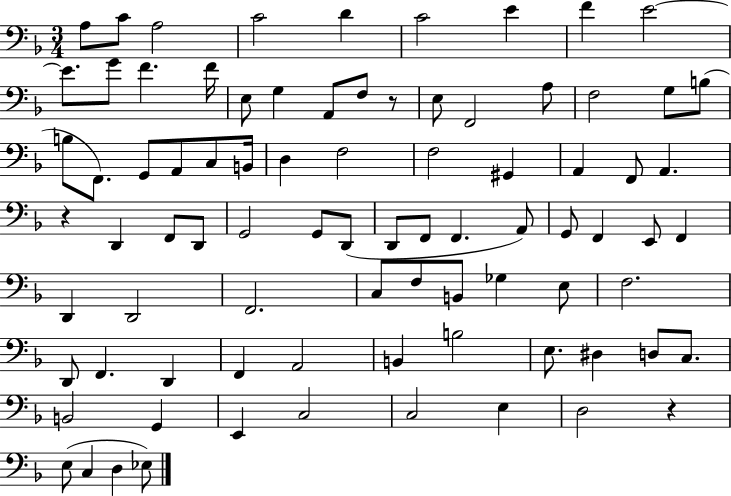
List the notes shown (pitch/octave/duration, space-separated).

A3/e C4/e A3/h C4/h D4/q C4/h E4/q F4/q E4/h E4/e. G4/e F4/q. F4/s E3/e G3/q A2/e F3/e R/e E3/e F2/h A3/e F3/h G3/e B3/e B3/e F2/e. G2/e A2/e C3/e B2/s D3/q F3/h F3/h G#2/q A2/q F2/e A2/q. R/q D2/q F2/e D2/e G2/h G2/e D2/e D2/e F2/e F2/q. A2/e G2/e F2/q E2/e F2/q D2/q D2/h F2/h. C3/e F3/e B2/e Gb3/q E3/e F3/h. D2/e F2/q. D2/q F2/q A2/h B2/q B3/h E3/e. D#3/q D3/e C3/e. B2/h G2/q E2/q C3/h C3/h E3/q D3/h R/q E3/e C3/q D3/q Eb3/e